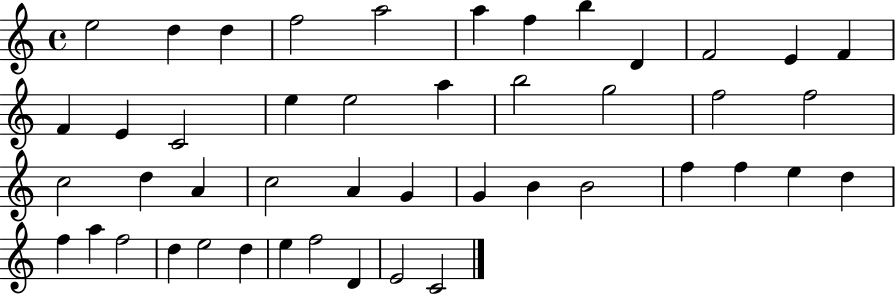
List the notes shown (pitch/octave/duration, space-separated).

E5/h D5/q D5/q F5/h A5/h A5/q F5/q B5/q D4/q F4/h E4/q F4/q F4/q E4/q C4/h E5/q E5/h A5/q B5/h G5/h F5/h F5/h C5/h D5/q A4/q C5/h A4/q G4/q G4/q B4/q B4/h F5/q F5/q E5/q D5/q F5/q A5/q F5/h D5/q E5/h D5/q E5/q F5/h D4/q E4/h C4/h